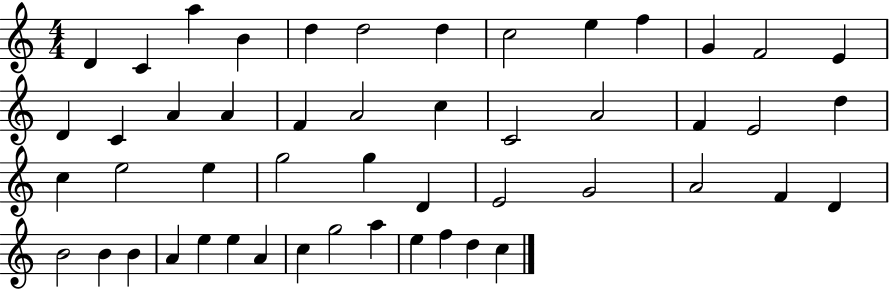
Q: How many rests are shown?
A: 0